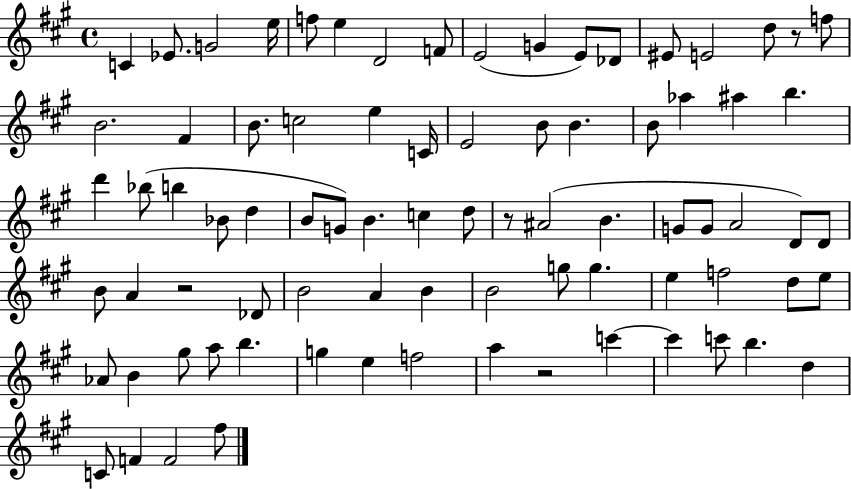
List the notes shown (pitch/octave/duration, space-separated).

C4/q Eb4/e. G4/h E5/s F5/e E5/q D4/h F4/e E4/h G4/q E4/e Db4/e E#4/e E4/h D5/e R/e F5/e B4/h. F#4/q B4/e. C5/h E5/q C4/s E4/h B4/e B4/q. B4/e Ab5/q A#5/q B5/q. D6/q Bb5/e B5/q Bb4/e D5/q B4/e G4/e B4/q. C5/q D5/e R/e A#4/h B4/q. G4/e G4/e A4/h D4/e D4/e B4/e A4/q R/h Db4/e B4/h A4/q B4/q B4/h G5/e G5/q. E5/q F5/h D5/e E5/e Ab4/e B4/q G#5/e A5/e B5/q. G5/q E5/q F5/h A5/q R/h C6/q C6/q C6/e B5/q. D5/q C4/e F4/q F4/h F#5/e